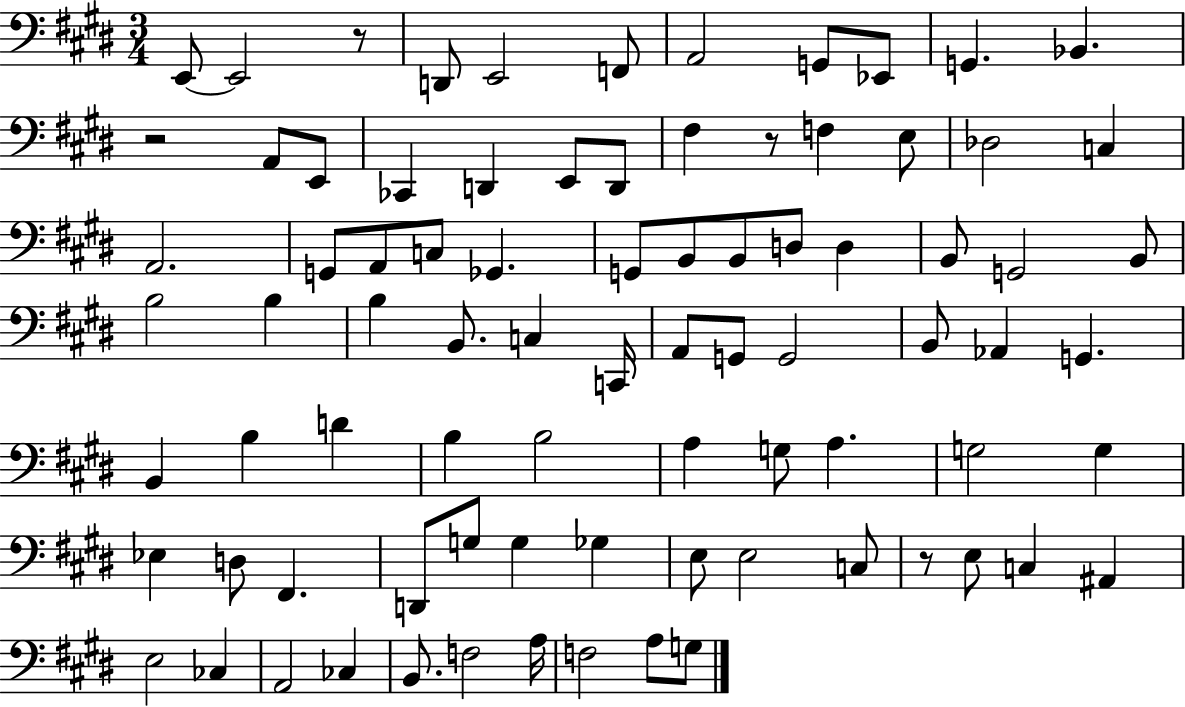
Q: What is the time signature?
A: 3/4